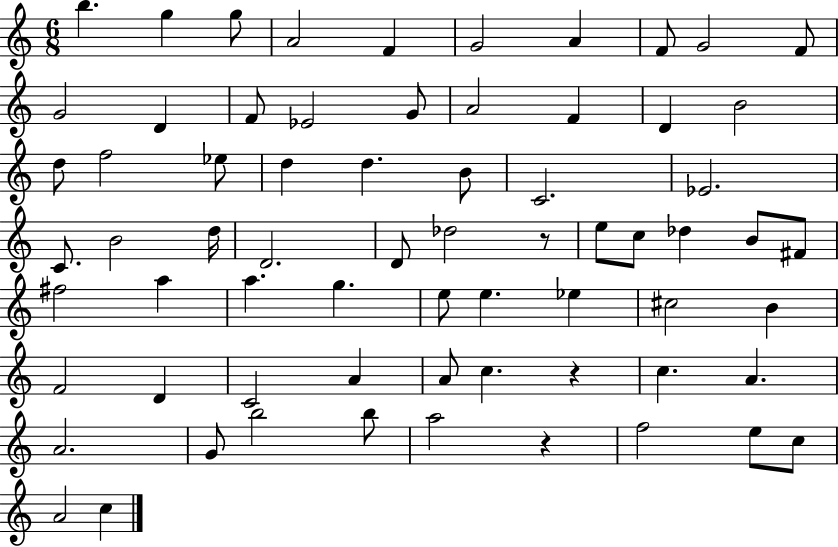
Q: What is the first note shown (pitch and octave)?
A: B5